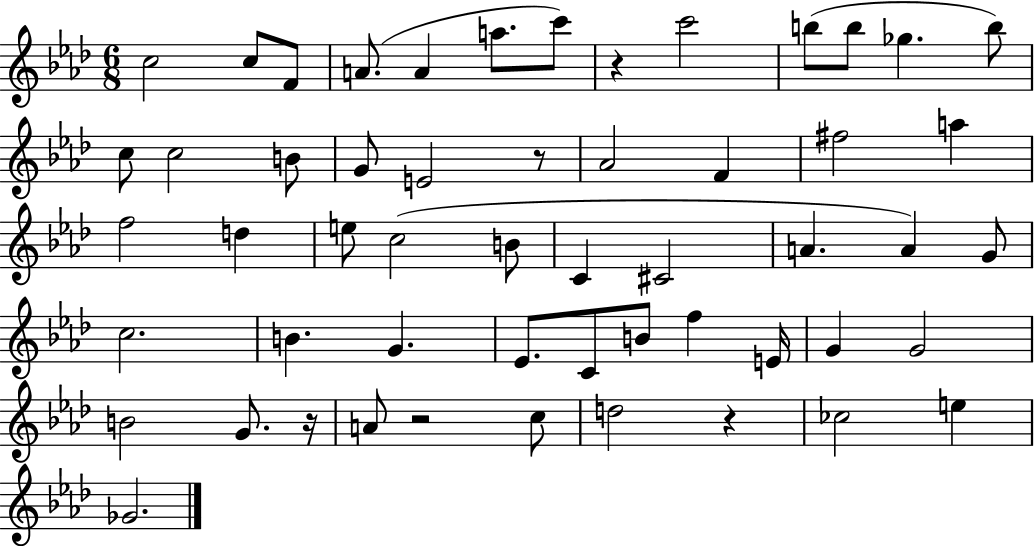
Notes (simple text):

C5/h C5/e F4/e A4/e. A4/q A5/e. C6/e R/q C6/h B5/e B5/e Gb5/q. B5/e C5/e C5/h B4/e G4/e E4/h R/e Ab4/h F4/q F#5/h A5/q F5/h D5/q E5/e C5/h B4/e C4/q C#4/h A4/q. A4/q G4/e C5/h. B4/q. G4/q. Eb4/e. C4/e B4/e F5/q E4/s G4/q G4/h B4/h G4/e. R/s A4/e R/h C5/e D5/h R/q Cb5/h E5/q Gb4/h.